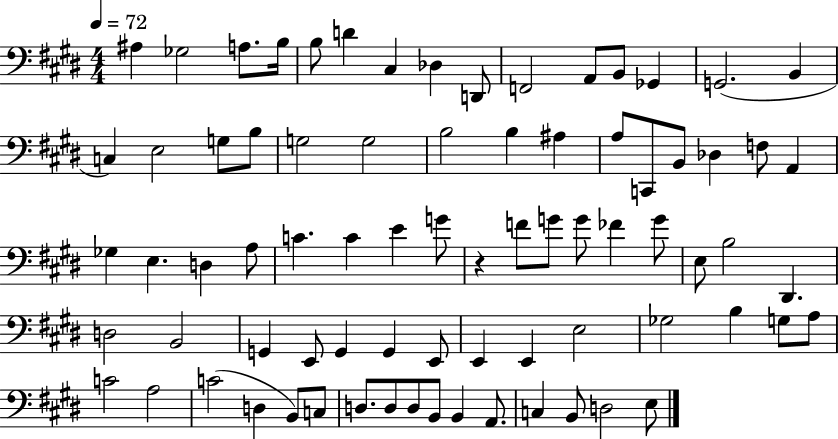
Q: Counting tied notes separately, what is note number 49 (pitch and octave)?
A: G2